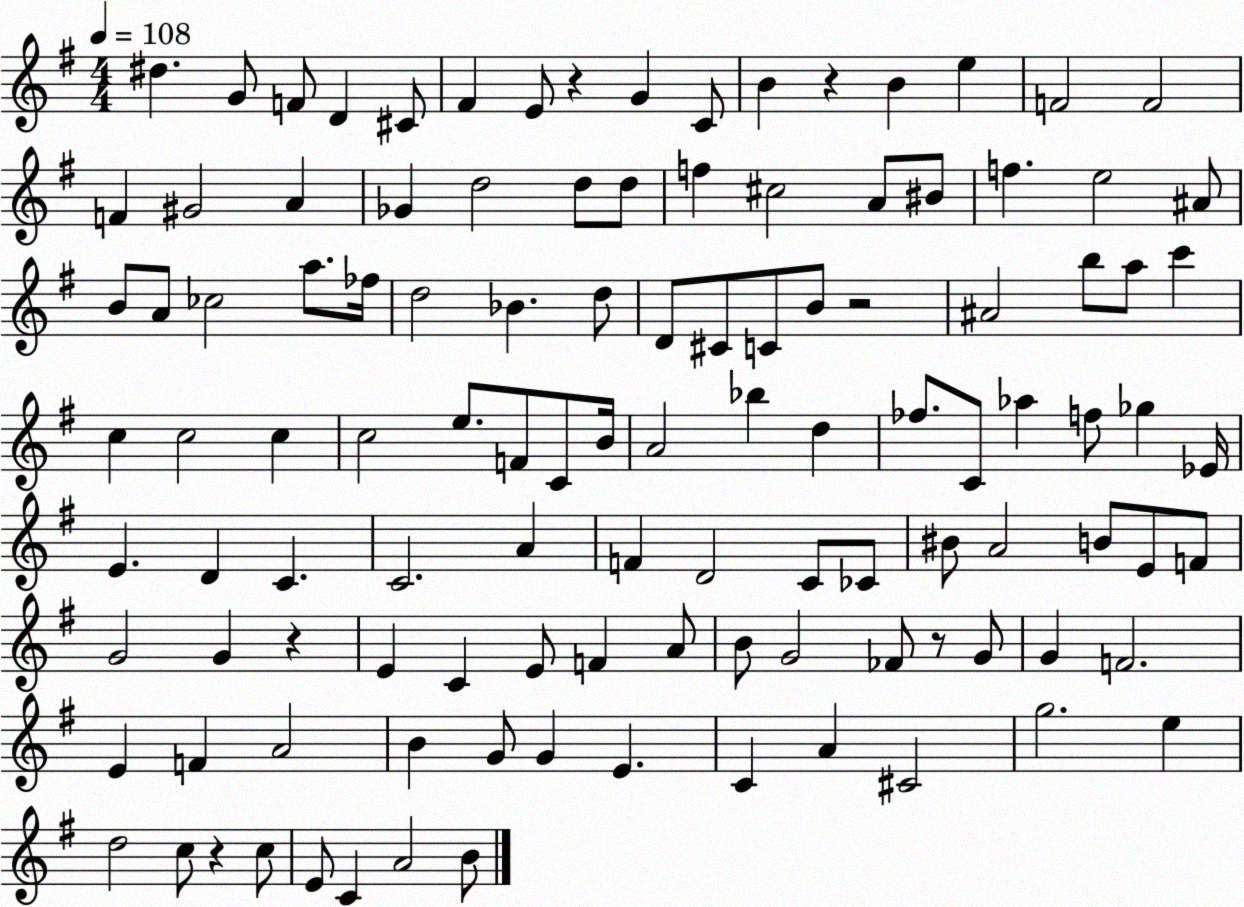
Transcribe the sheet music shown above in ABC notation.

X:1
T:
M:4/4
L:1/8
Q:1/4=108
K:G
^d3 G =F =D2 ^C | F2 E z2 G2 C | B2 z2 B2 e2 | =F4 =F4 |
=F2 ^G4 A2 | _G2 d4 d d | =f2 ^c4 A ^B | =f3 e4 ^A |
B A _c4 a3/2 _f/2 | d4 _B3 d | D ^C =C B z4 | ^A4 b =a c'2 |
c2 c4 c2 | c4 e3/2 =F C B/2 | A4 _b2 d2 | _f3/2 C _a2 =f _g2 _E/2 |
E3 D2 C3 | C6 A2 | =F2 D4 C _C | ^B A4 =B E =F |
G4 G2 z2 | E2 C2 E =F2 A | B G4 _F z G | G2 =F6 |
E2 =F2 A4 | B2 G G2 E3 | C2 A2 ^C4 | g6 e2 |
d4 c z2 c | E C2 A4 B |]